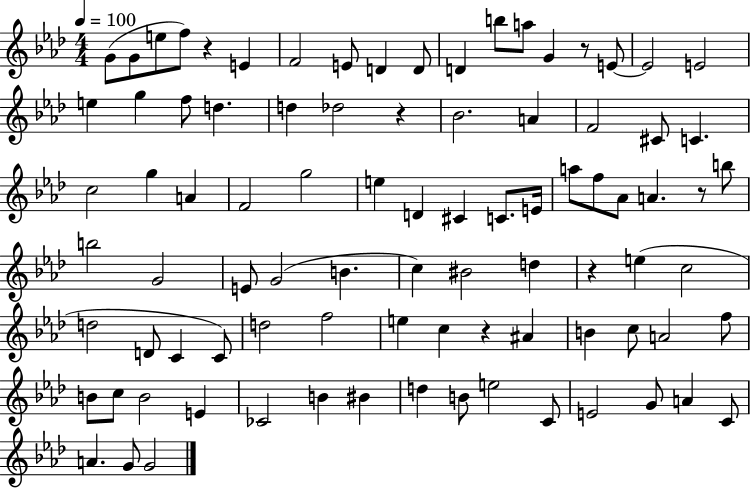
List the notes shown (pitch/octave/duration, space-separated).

G4/e G4/e E5/e F5/e R/q E4/q F4/h E4/e D4/q D4/e D4/q B5/e A5/e G4/q R/e E4/e E4/h E4/h E5/q G5/q F5/e D5/q. D5/q Db5/h R/q Bb4/h. A4/q F4/h C#4/e C4/q. C5/h G5/q A4/q F4/h G5/h E5/q D4/q C#4/q C4/e. E4/s A5/e F5/e Ab4/e A4/q. R/e B5/e B5/h G4/h E4/e G4/h B4/q. C5/q B#4/h D5/q R/q E5/q C5/h D5/h D4/e C4/q C4/e D5/h F5/h E5/q C5/q R/q A#4/q B4/q C5/e A4/h F5/e B4/e C5/e B4/h E4/q Cb4/h B4/q B#4/q D5/q B4/e E5/h C4/e E4/h G4/e A4/q C4/e A4/q. G4/e G4/h